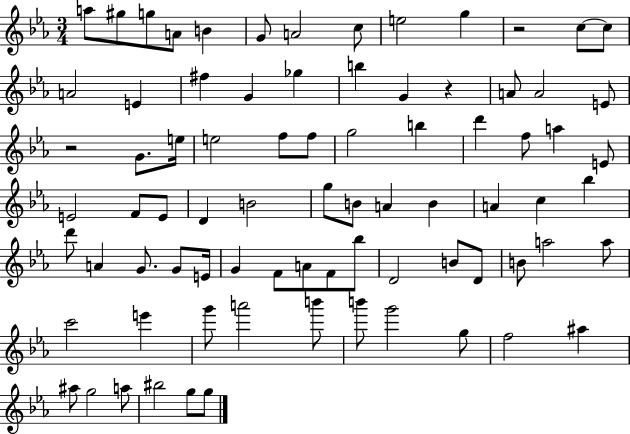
A5/e G#5/e G5/e A4/e B4/q G4/e A4/h C5/e E5/h G5/q R/h C5/e C5/e A4/h E4/q F#5/q G4/q Gb5/q B5/q G4/q R/q A4/e A4/h E4/e R/h G4/e. E5/s E5/h F5/e F5/e G5/h B5/q D6/q F5/e A5/q E4/e E4/h F4/e E4/e D4/q B4/h G5/e B4/e A4/q B4/q A4/q C5/q Bb5/q D6/e A4/q G4/e. G4/e E4/s G4/q F4/e A4/e F4/e Bb5/e D4/h B4/e D4/e B4/e A5/h A5/e C6/h E6/q G6/e A6/h B6/e B6/e G6/h G5/e F5/h A#5/q A#5/e G5/h A5/e B#5/h G5/e G5/e